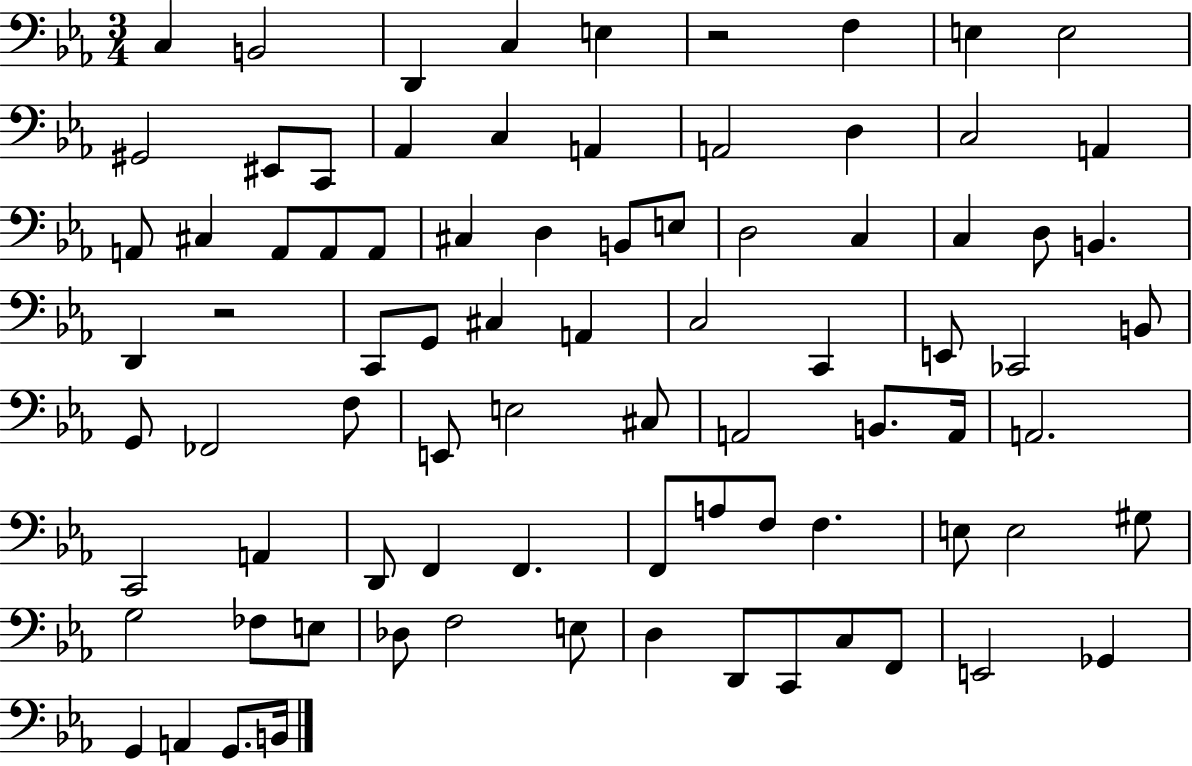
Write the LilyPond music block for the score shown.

{
  \clef bass
  \numericTimeSignature
  \time 3/4
  \key ees \major
  c4 b,2 | d,4 c4 e4 | r2 f4 | e4 e2 | \break gis,2 eis,8 c,8 | aes,4 c4 a,4 | a,2 d4 | c2 a,4 | \break a,8 cis4 a,8 a,8 a,8 | cis4 d4 b,8 e8 | d2 c4 | c4 d8 b,4. | \break d,4 r2 | c,8 g,8 cis4 a,4 | c2 c,4 | e,8 ces,2 b,8 | \break g,8 fes,2 f8 | e,8 e2 cis8 | a,2 b,8. a,16 | a,2. | \break c,2 a,4 | d,8 f,4 f,4. | f,8 a8 f8 f4. | e8 e2 gis8 | \break g2 fes8 e8 | des8 f2 e8 | d4 d,8 c,8 c8 f,8 | e,2 ges,4 | \break g,4 a,4 g,8. b,16 | \bar "|."
}